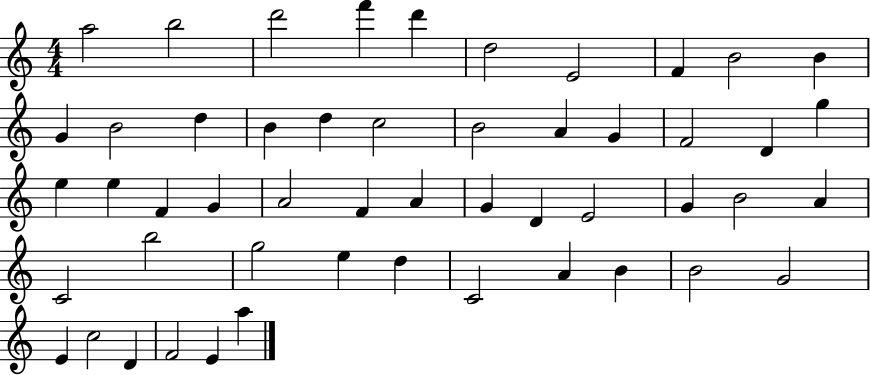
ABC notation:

X:1
T:
M:4/4
L:1/8
K:C
a4 b4 | d'4 f'2 d'2 | d4 E4 | F2 B4 B2 |
G2 B4 d2 | B2 d2 c4 | B4 A2 G2 | F4 D2 g2 |
e2 e2 F2 G2 | A4 F2 A2 | G2 D2 E4 | G2 B4 A2 |
C4 b4 | g4 e2 d2 | C4 A2 B2 | B4 G4 |
E2 c4 D2 | F4 E2 a2 |]